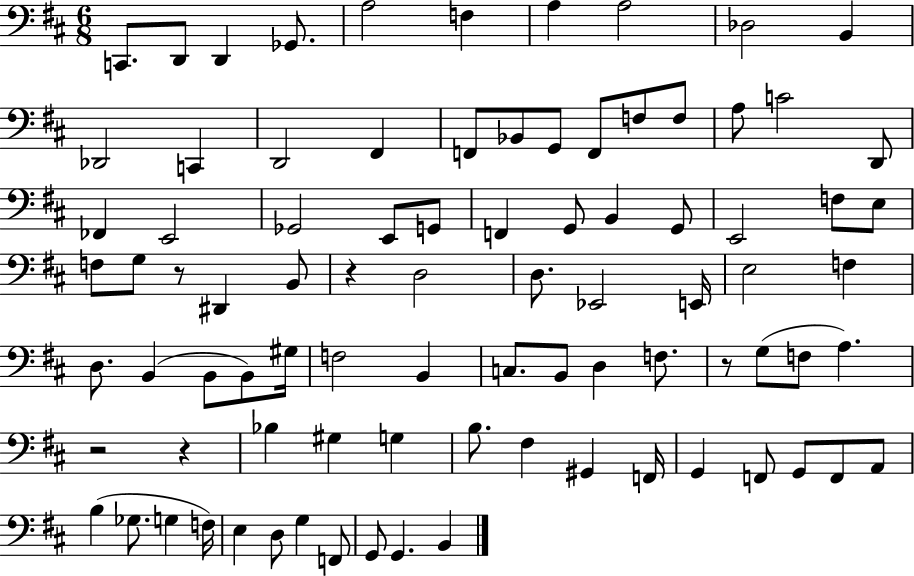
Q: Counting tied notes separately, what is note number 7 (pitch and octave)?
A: A3